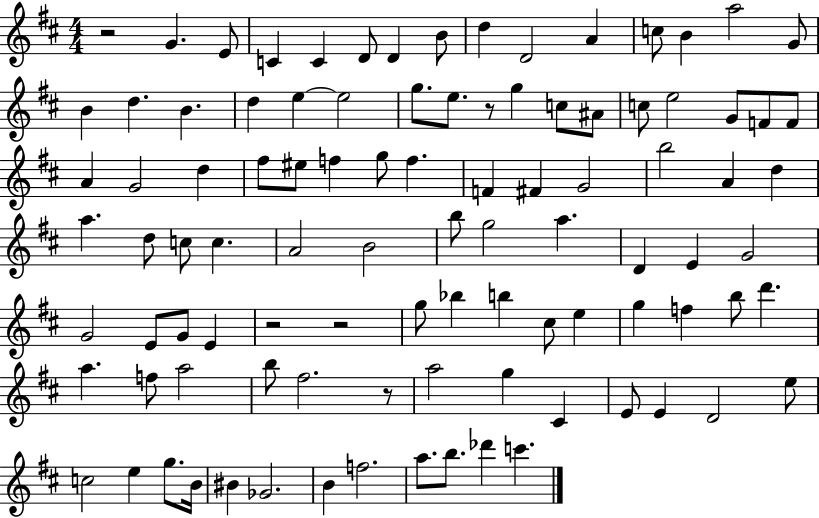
X:1
T:
M:4/4
L:1/8
K:D
z4 G3 E | =C2 =C2 D D2 B | d2 D4 A2 | =c B2 a4 G |
B2 d3 B3 | d2 e2- e4 | g3/2 e3/2 z g2 =c ^A | =c e4 G =F =F |
A2 G4 d2 | f ^e =f2 g =f3 | =F2 ^F2 G4 | b4 A2 d2 |
a3 d =c =c3 | A4 B4 | b g4 a3 | D2 E2 G4 |
G4 E G E2 | z4 z4 | g _b2 =b2 c e2 | g2 =f2 b d'3 |
a3 =f a4 | b f6 z | a4 g2 C2 | E E2 D4 e |
=c4 e2 g3/2 B/2 | ^B2 _G6 | B2 =f6 | a3/2 b3/2 _d'2 =c'3 |]